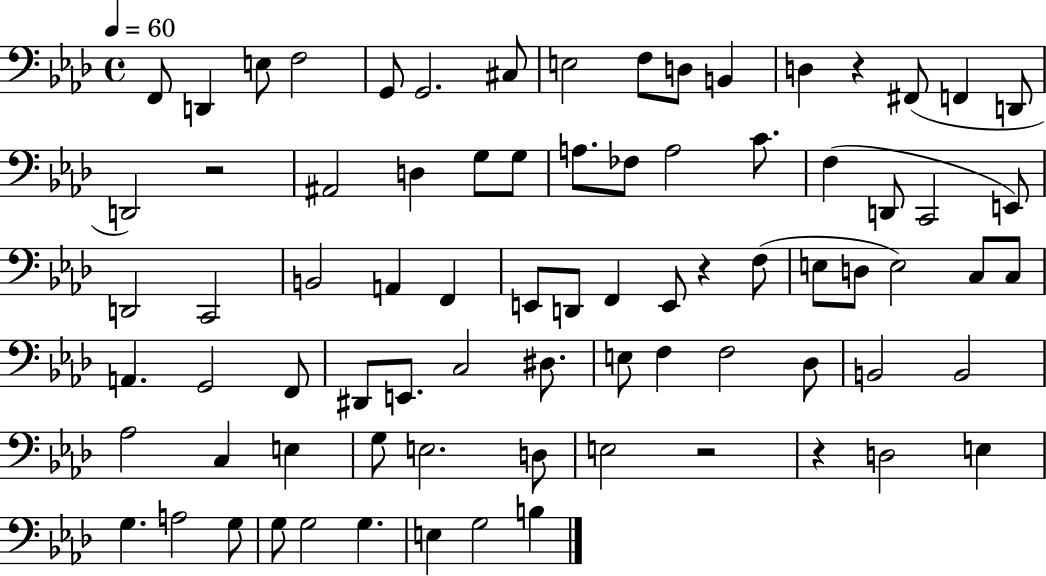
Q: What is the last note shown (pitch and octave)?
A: B3